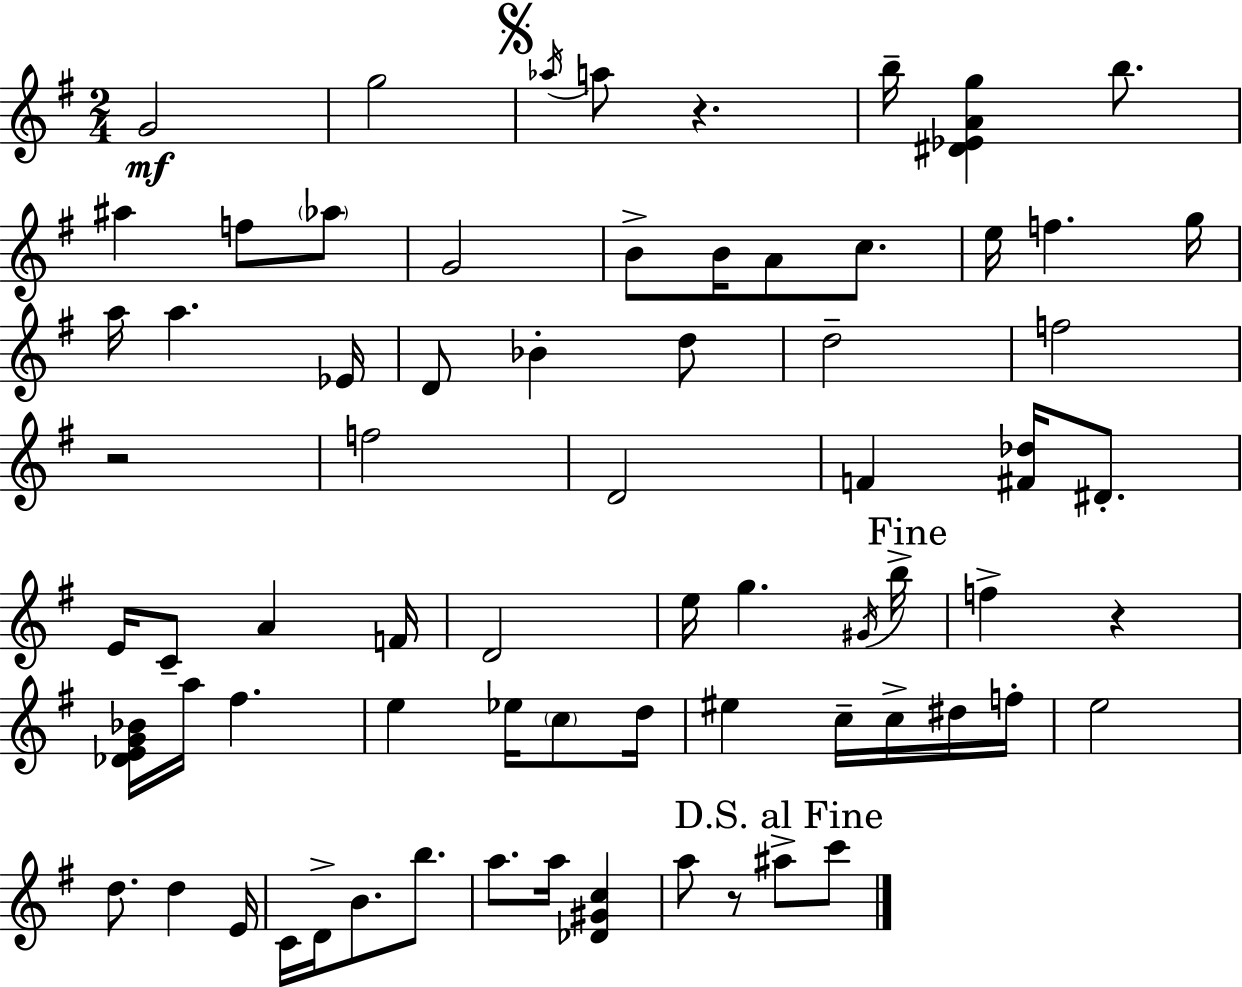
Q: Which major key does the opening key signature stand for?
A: G major